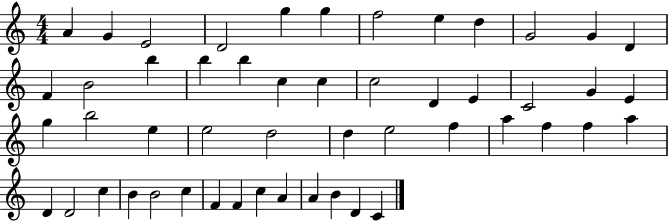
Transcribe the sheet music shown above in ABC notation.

X:1
T:
M:4/4
L:1/8
K:C
A2 G2 E4 | D4 g2 g2 | f4 e2 d2 | G4 G2 D2 |
F2 B4 b2 | b2 b2 c2 c2 | c4 D2 E2 | C4 G2 E2 |
g2 b4 e2 | e4 d4 | d2 e4 f2 | a2 f2 f2 a2 |
D2 D4 c2 | B2 B4 c2 | F2 F2 c2 A2 | A2 B2 D2 C2 |]